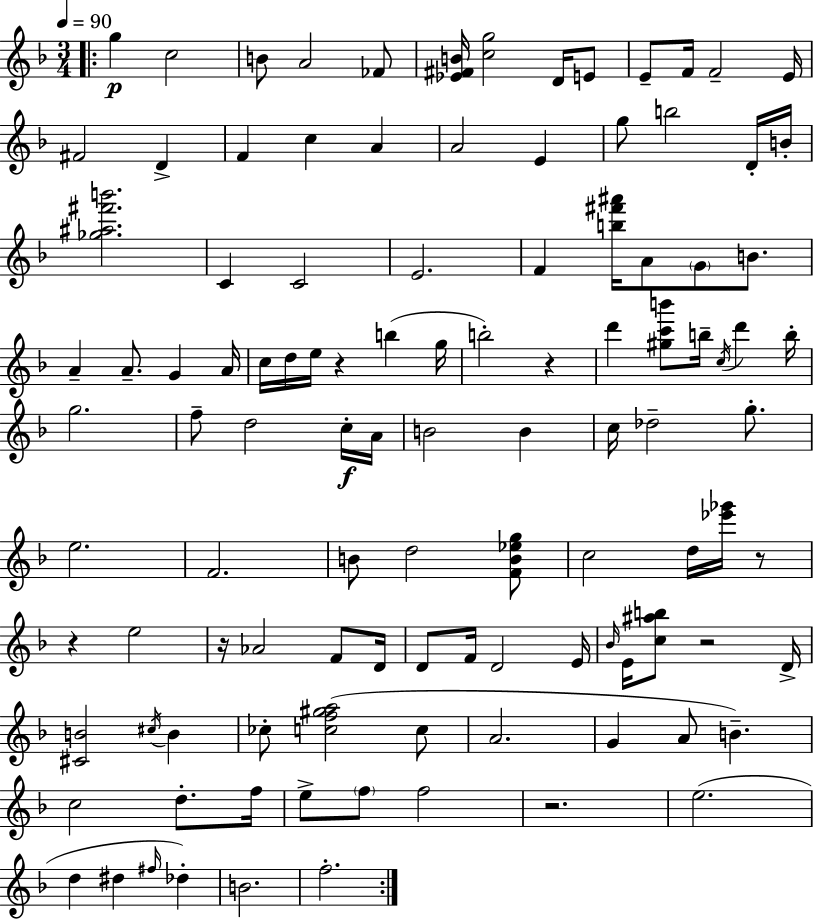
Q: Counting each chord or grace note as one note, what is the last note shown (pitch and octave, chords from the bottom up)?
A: F5